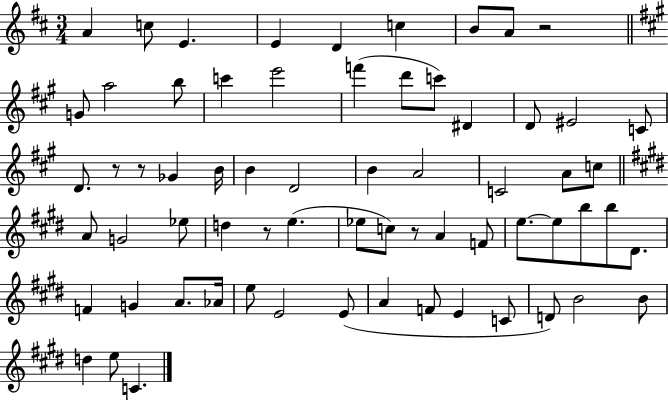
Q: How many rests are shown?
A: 5